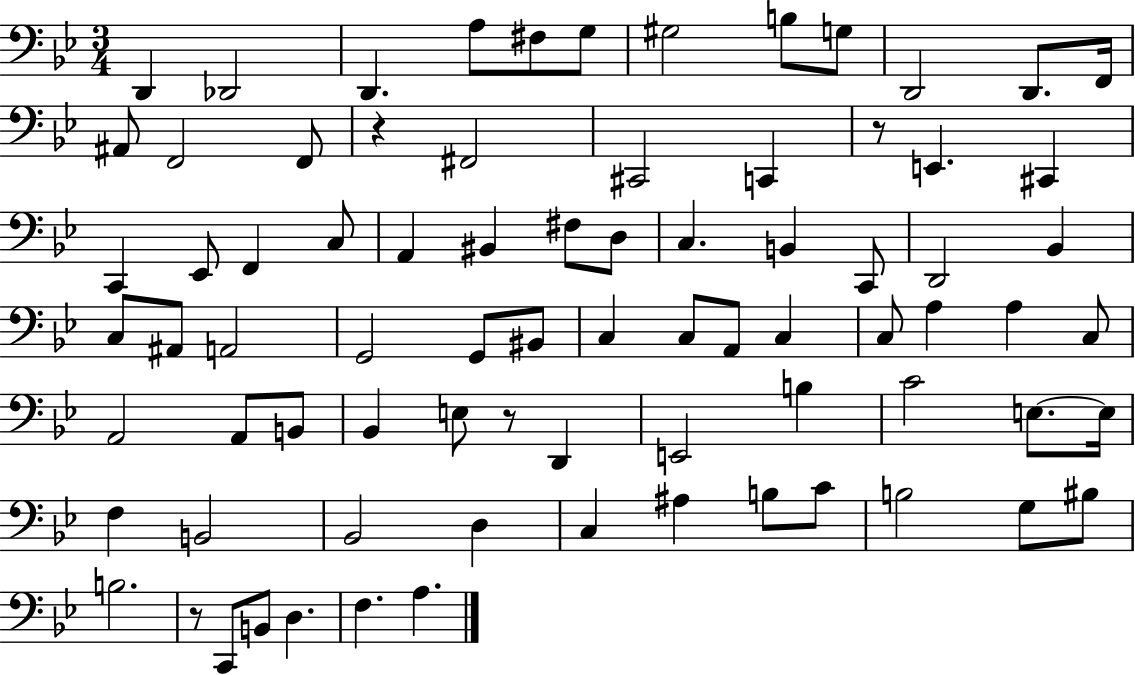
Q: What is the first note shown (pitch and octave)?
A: D2